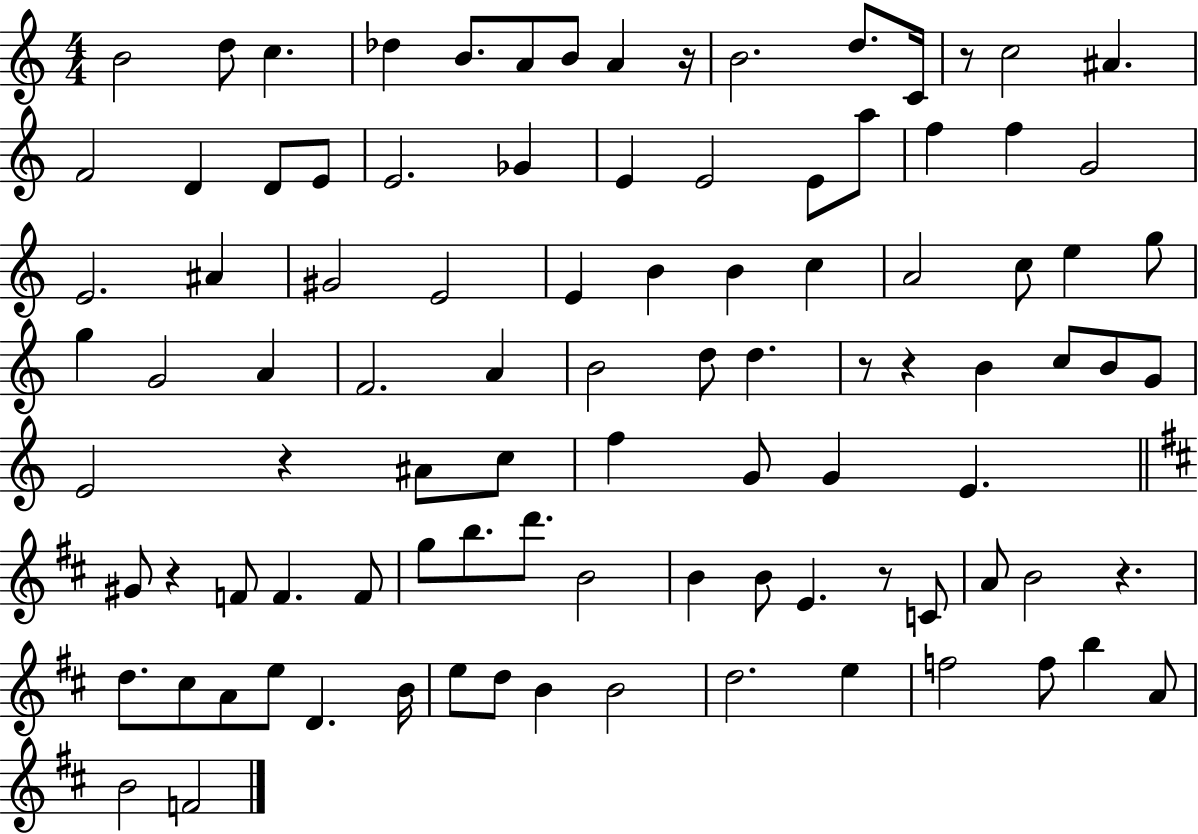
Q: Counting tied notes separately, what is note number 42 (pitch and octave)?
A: F4